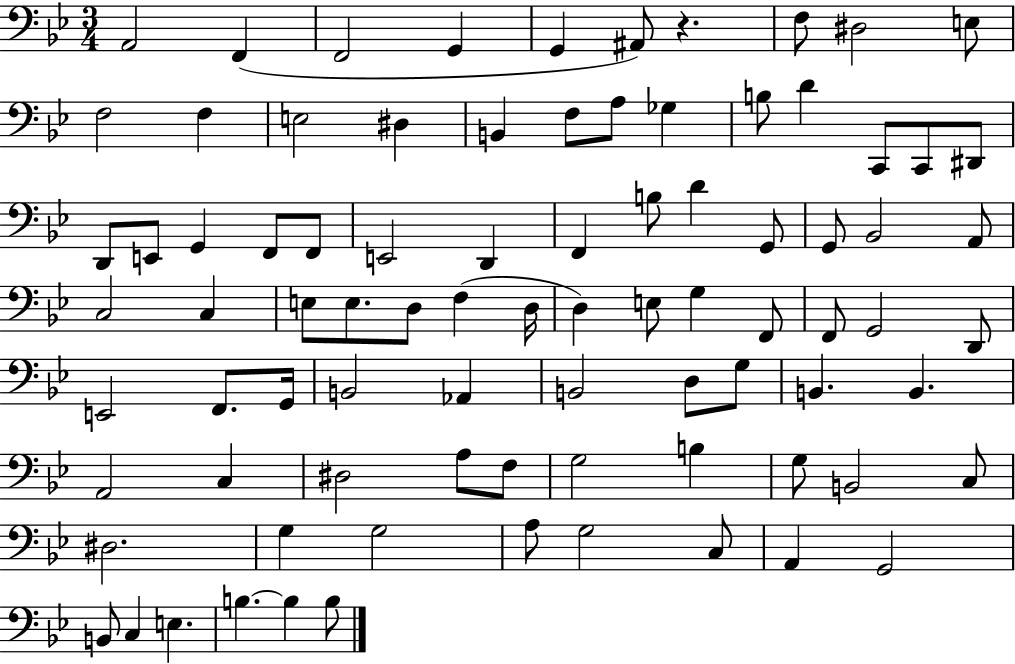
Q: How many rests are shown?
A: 1